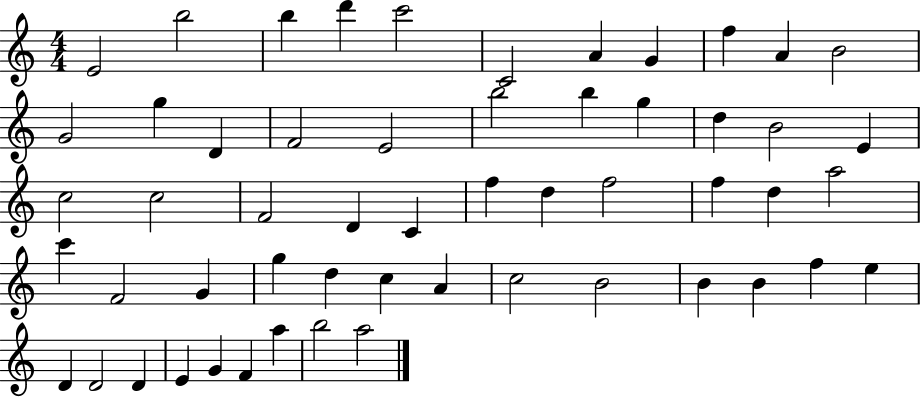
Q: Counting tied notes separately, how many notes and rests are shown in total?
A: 55